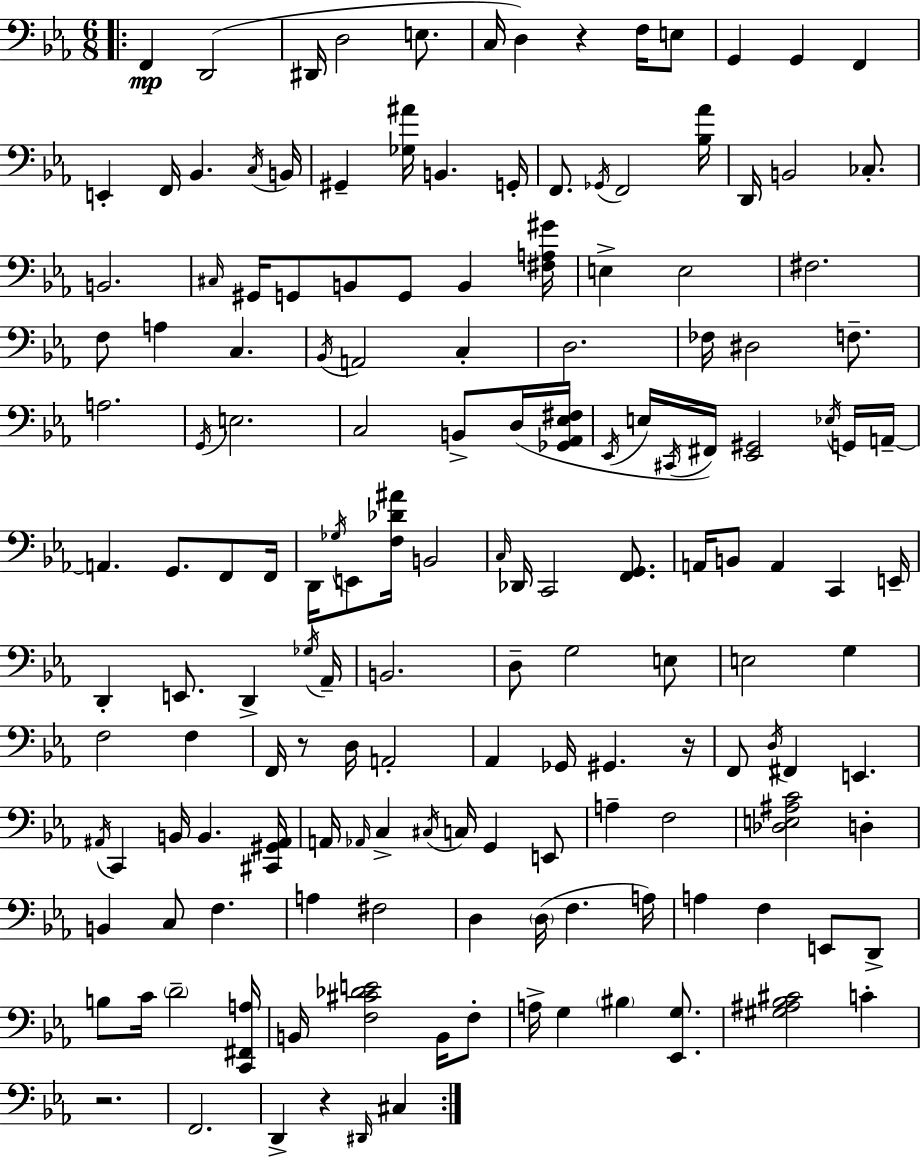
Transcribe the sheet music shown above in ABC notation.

X:1
T:
M:6/8
L:1/8
K:Cm clef=bass
|: !mp!F,,2 (D,,4 | ^D,,/2 =D,4 =E,3/2 | C,/2 D,2) z2 F,/2 =E, | G,,2 G,,2 F,,2 |
.=E,,2 F,,/2 B,,3 {/C,/2} =B,,/2 | !tenuto!^G,,2 [_G,^A]/2 =B,,3 .=G,,/2 | F,,3/2 {/_G,,/2} F,,4 [B,A]/2 | D,,/2 =B,,4 ._C,3/2 |
=B,,6 | {^C,/2} ^G,,/2 =G,, =B,, =G,, =B,,2 [^F,=A,^G]/2 | !accent!=E,2 =E,4 | ^F,6 |
F, =A,2 C,3 | {/B,,/2} =A,,4 .C,2 | D,6 | _F,/2 ^D,4 !tenuto!=F,3/2 |
=A,6 | {/G,,/2} =E,6 | C,4 !accent!=B,, (D,/2 [_G,,A,,E,^F,]/2 | {/E,,/2} =E,/2 {/^C,,/2} ^F,,/2) [_E,,^G,,]4 {/_E,/2} =G,,/2 !tenuto!=A,,/2- |
=A,,3 G,,3/2 F,, F,,/2 | D,,/2 {/_G,/2} =E,, [F,_D^A]/2 =B,,4 | {C,/2} _D,,/2 C,,4 [F,,G,,]3/2 | =A,,/2 =B,, =A,,2 C,,2 !tenuto!=E,,/2 |
.D,,2 =E,,3/2 !accent!D,,2 {/_G,/2} !tenuto!A,,/2 | =B,,6 | !tenuto!D, G,4 =E, | =E,4 G,2 |
F,4 F,2 | F,,/2 z D,/2 .=A,,4 | A,,2 _G,,/2 ^G,,3 z/2 | F,, {/D,/2} ^F,,2 =E,,3 |
{/^A,,/2} C,,2 =B,,/2 =B,,3 [^C,,^G,,^A,,]/2 | =A,,/2 {_A,,/2} !accent!C,2 {/^C,/2} =C,/2 G,,2 =E,, | !tenuto!=A,2 F,4 | [_D,=E,^A,C]4 .=D,2 |
=B,,2 C, F,3 | =A,2 ^F,4 | D,2 (D,/2 F,3 =A,/2) | =A,2 F,2 =E,, !accent!D,, |
=B, C/2 !tenuto!D4 [C,,^F,,=A,]/2 | =B,,/2 [F,^C_D=E]4 =B,,/2 .F, | !accent!=A,/2 G,2 ^B,2 [E,,G,]3/2 | [^G,^A,B,^C]4 .=C2 |
z6 | F,,6 | !accent!D,,2 z2 {^D,,/2} ^C,2 :|